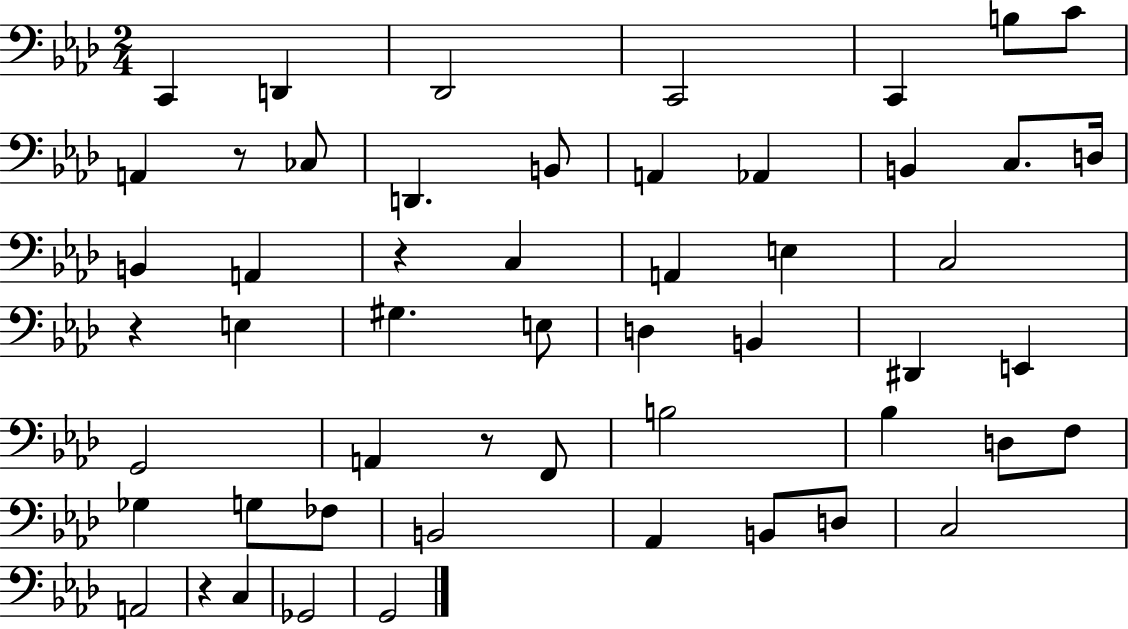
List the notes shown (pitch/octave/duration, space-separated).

C2/q D2/q Db2/h C2/h C2/q B3/e C4/e A2/q R/e Cb3/e D2/q. B2/e A2/q Ab2/q B2/q C3/e. D3/s B2/q A2/q R/q C3/q A2/q E3/q C3/h R/q E3/q G#3/q. E3/e D3/q B2/q D#2/q E2/q G2/h A2/q R/e F2/e B3/h Bb3/q D3/e F3/e Gb3/q G3/e Fb3/e B2/h Ab2/q B2/e D3/e C3/h A2/h R/q C3/q Gb2/h G2/h